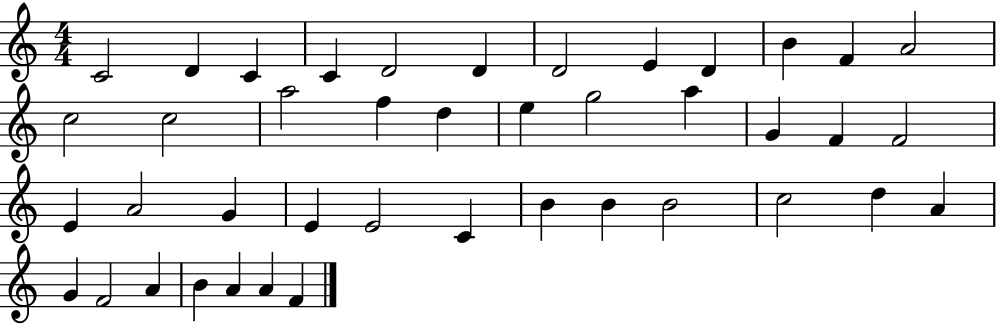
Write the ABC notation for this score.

X:1
T:
M:4/4
L:1/8
K:C
C4 D2 C2 | C2 D4 D2 | D4 E2 D2 | B2 F2 A4 |
c4 c4 | a4 f2 d2 | e2 g4 a2 | G2 F2 F4 |
E2 A4 G2 | E2 E4 C2 | B2 B2 B4 | c4 d2 A2 |
G2 F4 A2 | B2 A2 A2 F2 |]